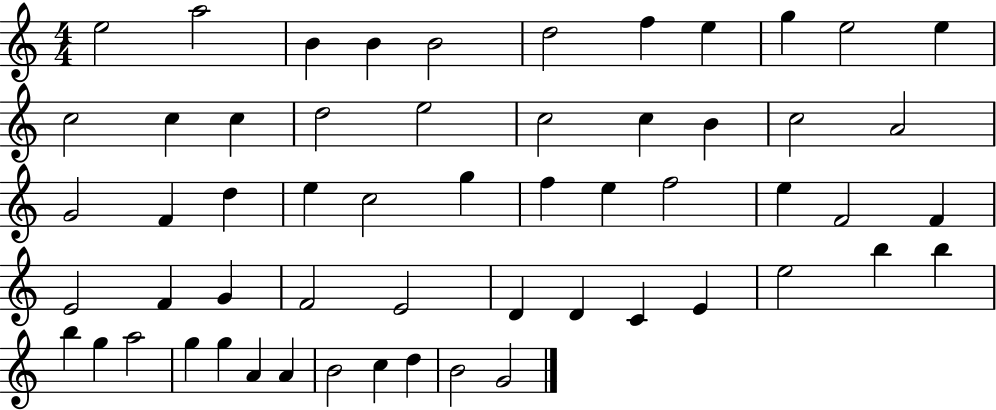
E5/h A5/h B4/q B4/q B4/h D5/h F5/q E5/q G5/q E5/h E5/q C5/h C5/q C5/q D5/h E5/h C5/h C5/q B4/q C5/h A4/h G4/h F4/q D5/q E5/q C5/h G5/q F5/q E5/q F5/h E5/q F4/h F4/q E4/h F4/q G4/q F4/h E4/h D4/q D4/q C4/q E4/q E5/h B5/q B5/q B5/q G5/q A5/h G5/q G5/q A4/q A4/q B4/h C5/q D5/q B4/h G4/h